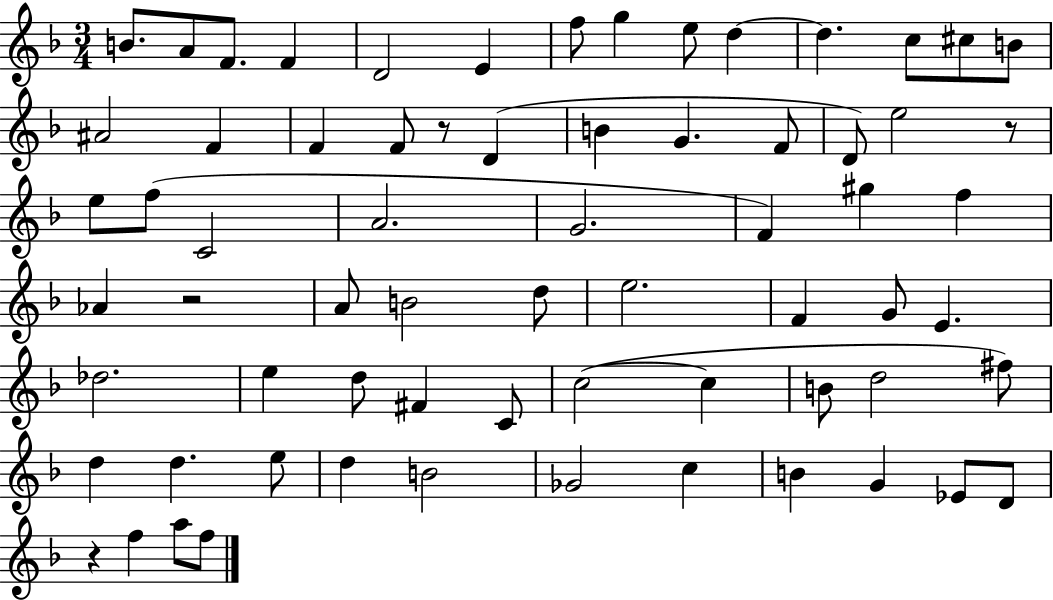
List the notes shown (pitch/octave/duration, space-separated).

B4/e. A4/e F4/e. F4/q D4/h E4/q F5/e G5/q E5/e D5/q D5/q. C5/e C#5/e B4/e A#4/h F4/q F4/q F4/e R/e D4/q B4/q G4/q. F4/e D4/e E5/h R/e E5/e F5/e C4/h A4/h. G4/h. F4/q G#5/q F5/q Ab4/q R/h A4/e B4/h D5/e E5/h. F4/q G4/e E4/q. Db5/h. E5/q D5/e F#4/q C4/e C5/h C5/q B4/e D5/h F#5/e D5/q D5/q. E5/e D5/q B4/h Gb4/h C5/q B4/q G4/q Eb4/e D4/e R/q F5/q A5/e F5/e